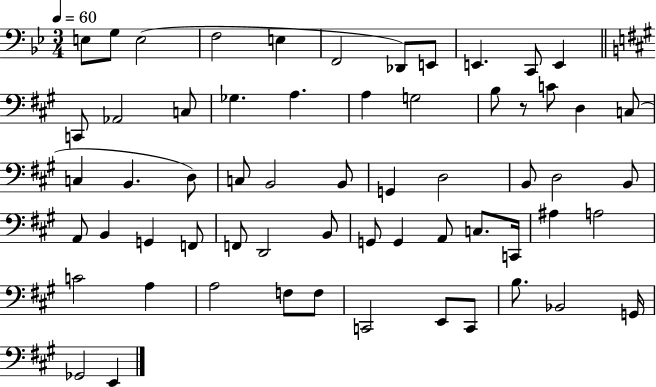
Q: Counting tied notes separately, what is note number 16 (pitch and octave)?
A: A3